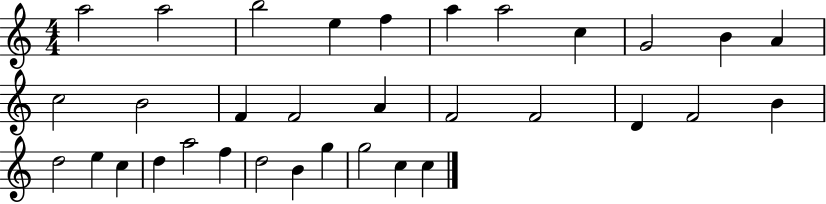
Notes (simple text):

A5/h A5/h B5/h E5/q F5/q A5/q A5/h C5/q G4/h B4/q A4/q C5/h B4/h F4/q F4/h A4/q F4/h F4/h D4/q F4/h B4/q D5/h E5/q C5/q D5/q A5/h F5/q D5/h B4/q G5/q G5/h C5/q C5/q